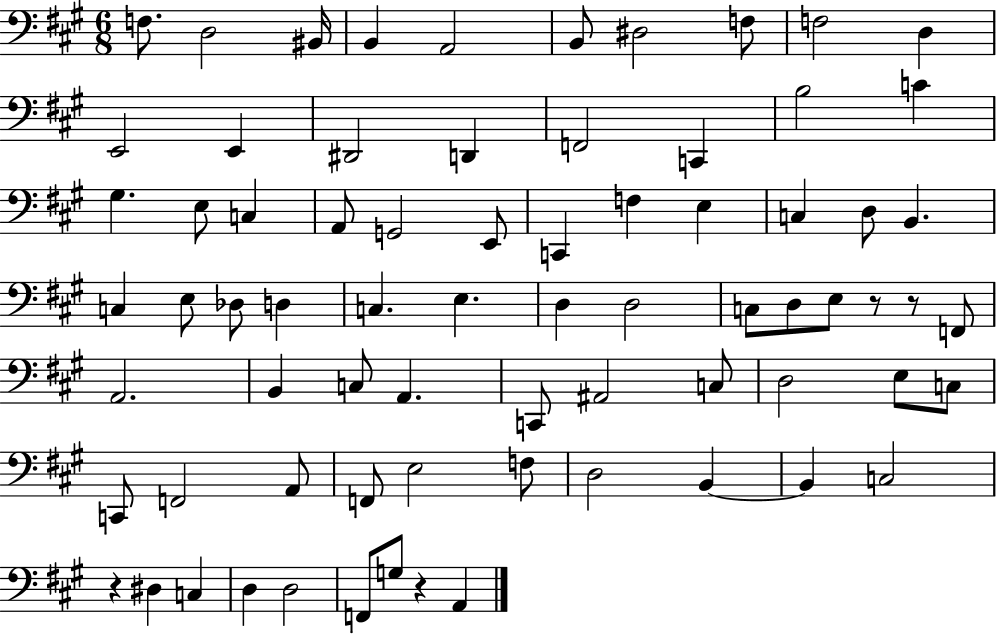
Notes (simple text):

F3/e. D3/h B#2/s B2/q A2/h B2/e D#3/h F3/e F3/h D3/q E2/h E2/q D#2/h D2/q F2/h C2/q B3/h C4/q G#3/q. E3/e C3/q A2/e G2/h E2/e C2/q F3/q E3/q C3/q D3/e B2/q. C3/q E3/e Db3/e D3/q C3/q. E3/q. D3/q D3/h C3/e D3/e E3/e R/e R/e F2/e A2/h. B2/q C3/e A2/q. C2/e A#2/h C3/e D3/h E3/e C3/e C2/e F2/h A2/e F2/e E3/h F3/e D3/h B2/q B2/q C3/h R/q D#3/q C3/q D3/q D3/h F2/e G3/e R/q A2/q